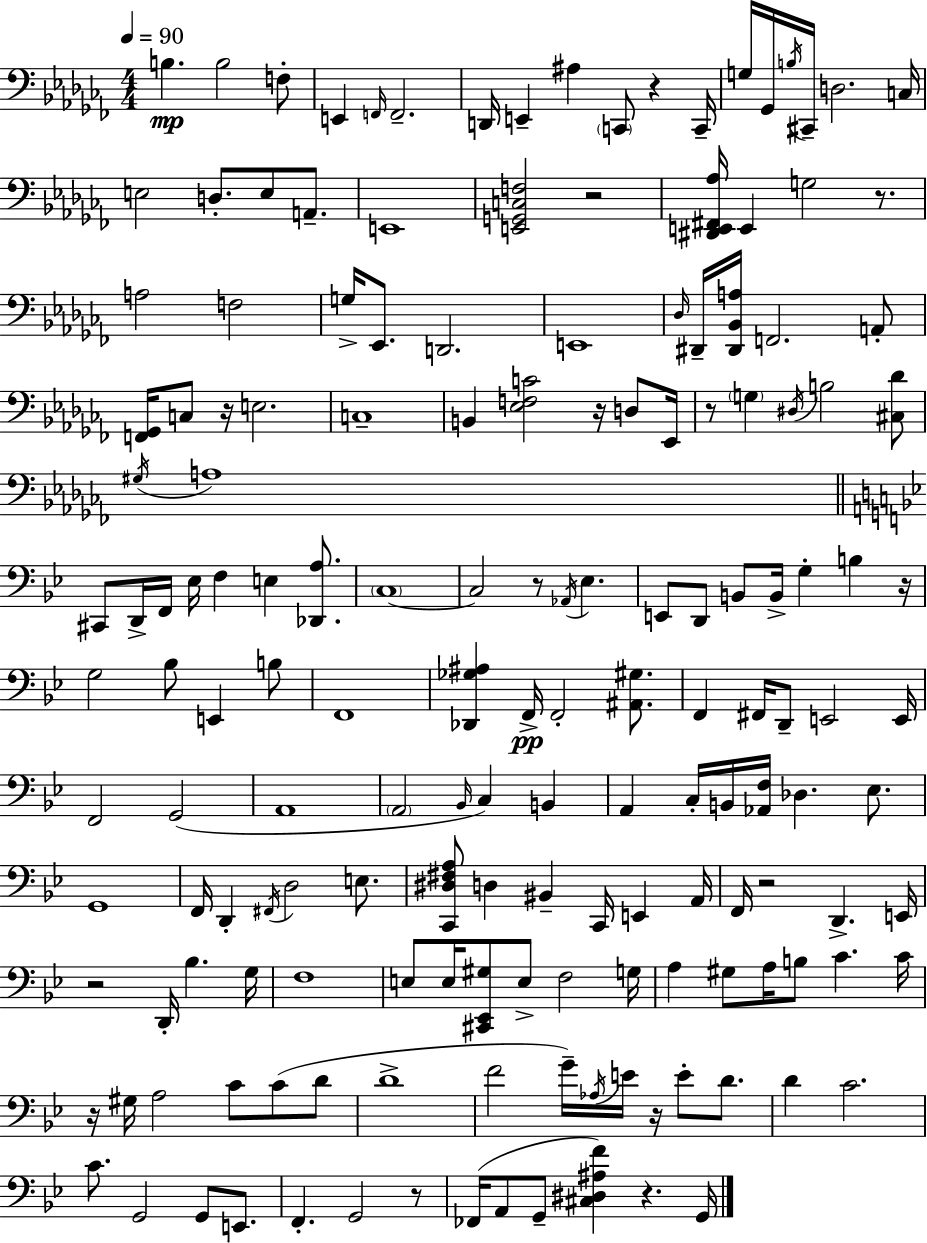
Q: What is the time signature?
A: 4/4